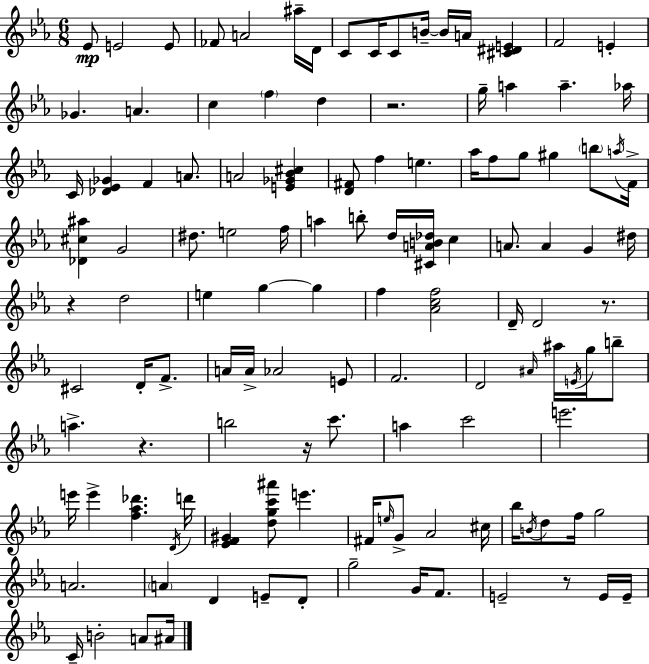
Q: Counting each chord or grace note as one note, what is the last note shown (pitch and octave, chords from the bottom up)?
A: A#4